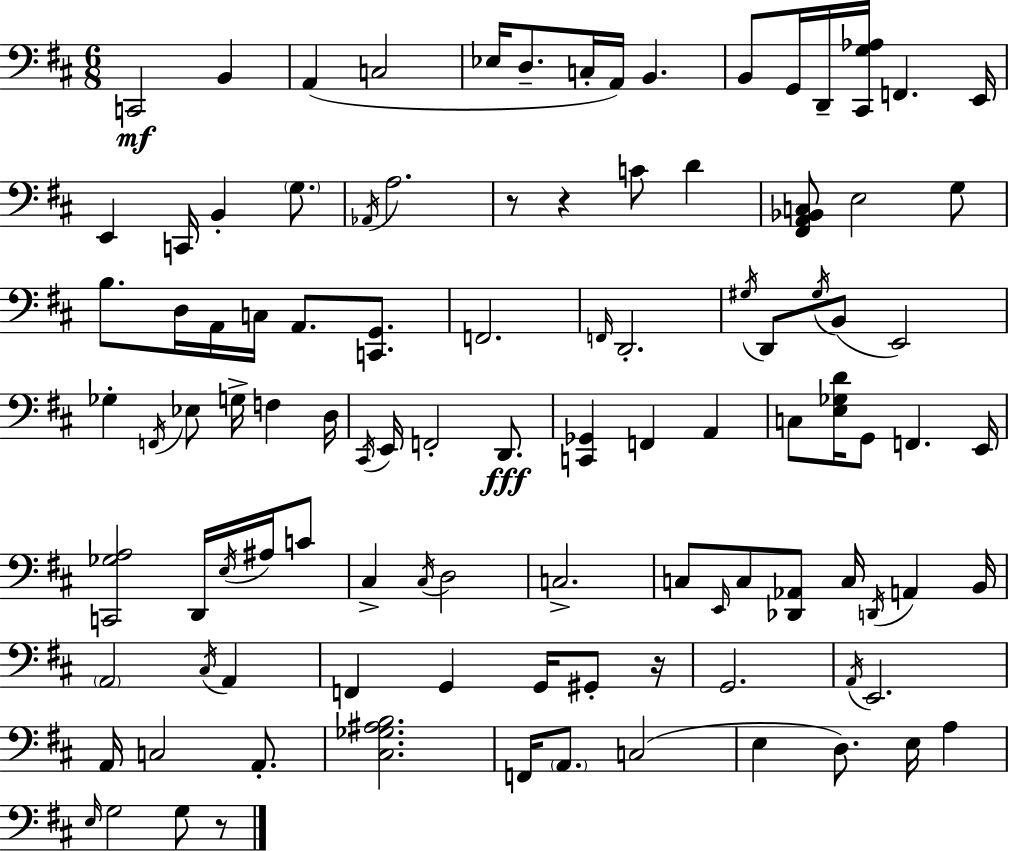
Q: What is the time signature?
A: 6/8